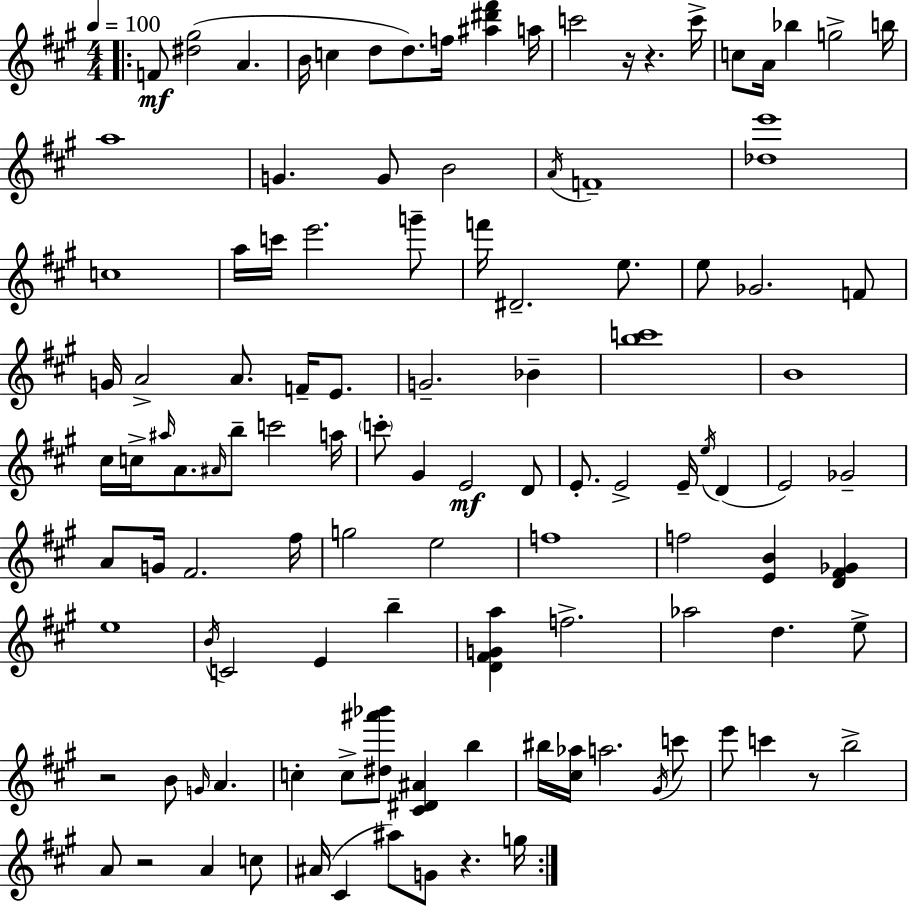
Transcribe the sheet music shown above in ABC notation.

X:1
T:
M:4/4
L:1/8
Q:1/4=100
K:A
|: !mf!=F ([^dg]4 A3 | B/2 =c2 d d3/2) =f/2 [^a^d'^f']2 =a/2 | =c'4 z/2 z3 !accent!=c'/2 | =c A/2 _b2 !accent!=g4 =b/2 |
a8 | =G3 =G B4 | {/A/2} !tenuto!=F8 | [_de']8 |
=c8 | a/2 =c'/2 e'6 !tenuto!=g' | =f'/2 !tenuto!^D6 e3/2 | e _G6 =F |
=G/2 !accent!A4 A3/2 !tenuto!=F/2 E3/2 | !tenuto!=G6 !tenuto!_B2 | [b=c']8 | B8 |
c/2 !accent!=c/2 {^a/2} =A3/2 {^A/2} !tenuto!b =c'4 =a/2 | .=c' G2 !mf!E4 D | .E3/2 !accent!E4 !tenuto!E/2 {/e/2} (D2 | E4) !tenuto!_G4 |
A =G/2 F6 f/2 | =g4 e4 | =f8 | =f4 [EB]2 [D^F_G]2 |
e8 | {/B/2} =C4 E2 !tenuto!b2 | [DF=Ga]2 !accent!=f6 | _a4 d3 !accent!e |
z4 B {=G/2} A3 | .=c2 !accent!=c [^d^a'_b'] [^C^D^A]2 =b2 | ^b/2 [c_a]/2 =a6 {/G/2} =c' | e' =c'2 z !accent!b4 |
A z4 A2 =c | (^A/2 C2 ^a) =G z3 =g/2 :|